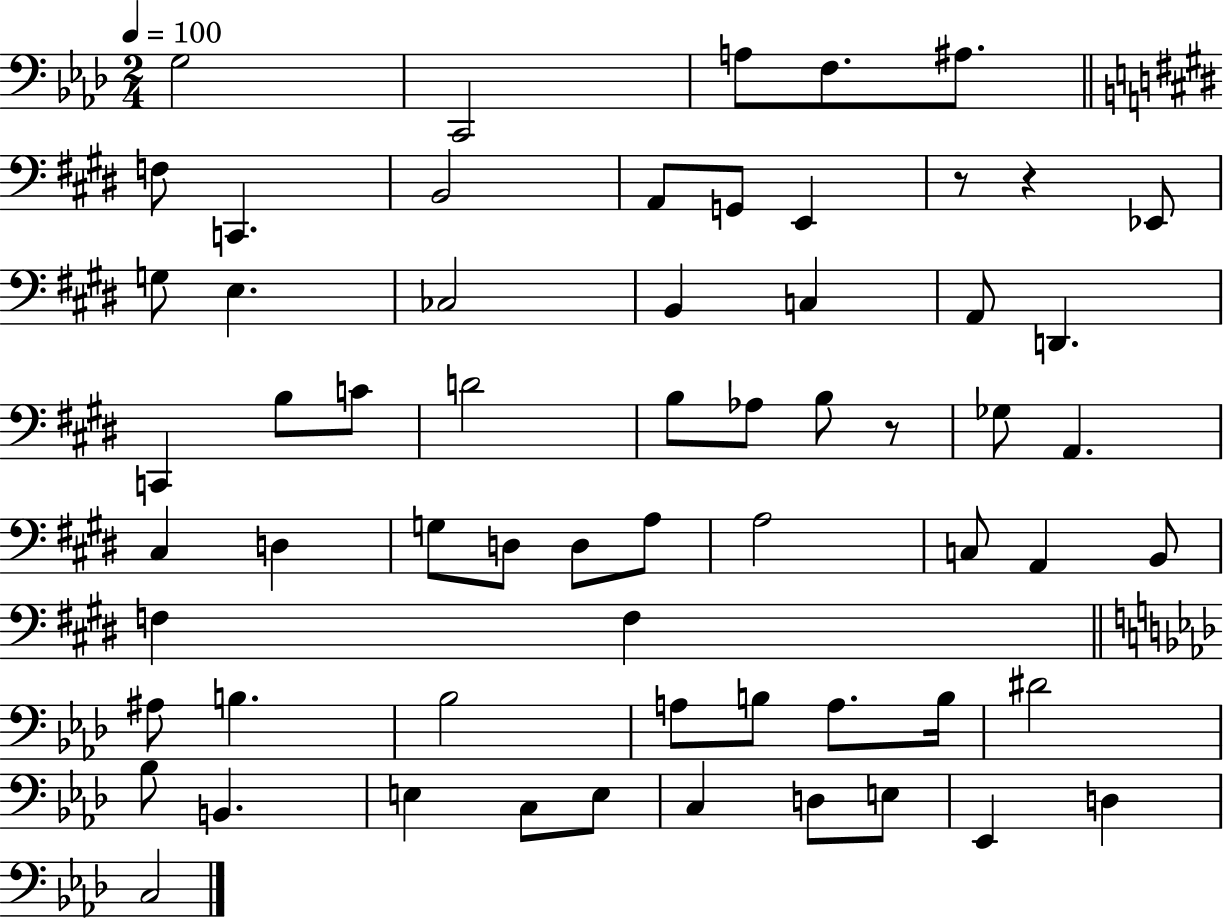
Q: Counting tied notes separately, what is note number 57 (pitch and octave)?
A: Eb2